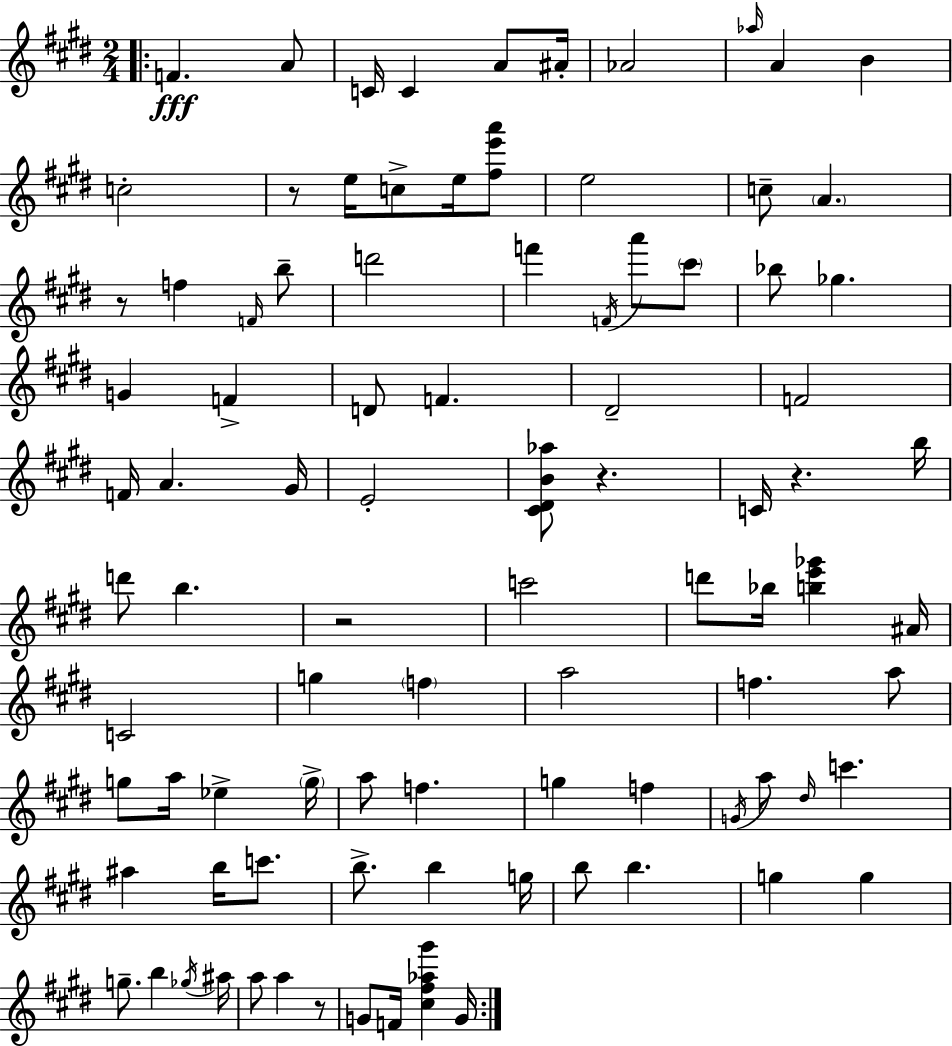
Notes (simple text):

F4/q. A4/e C4/s C4/q A4/e A#4/s Ab4/h {Ab5/s} A4/q B4/q C5/h R/e E5/s C5/e E5/s [F#5,E6,A6]/e E5/h C5/e A4/q. R/e F5/q {F4/s} B5/e D6/h F6/q {F4/s} A6/e C#6/e Bb5/e Gb5/q. G4/q F4/q D4/e F4/q. D#4/h F4/h F4/s A4/q. G#4/s E4/h [C#4,D#4,B4,Ab5]/e R/q. C4/s R/q. B5/s D6/e B5/q. R/h C6/h D6/e Bb5/s [B5,E6,Gb6]/q A#4/s C4/h G5/q F5/q A5/h F5/q. A5/e G5/e A5/s Eb5/q G5/s A5/e F5/q. G5/q F5/q {G4/s} A5/e {D#5/s} C6/q. A#5/q B5/s C6/e. B5/e. B5/q G5/s B5/e B5/q. G5/q G5/q G5/e. B5/q {Gb5/s} A#5/s A5/e A5/q R/e G4/e F4/s [C#5,F#5,Ab5,G#6]/q G4/s